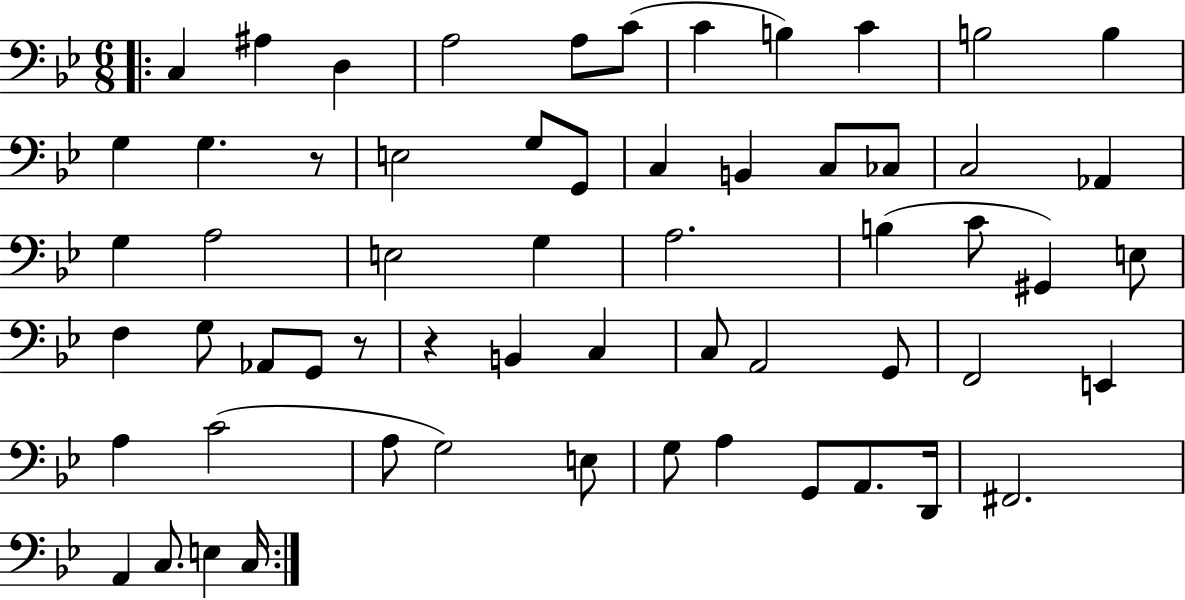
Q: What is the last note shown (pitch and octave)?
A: C3